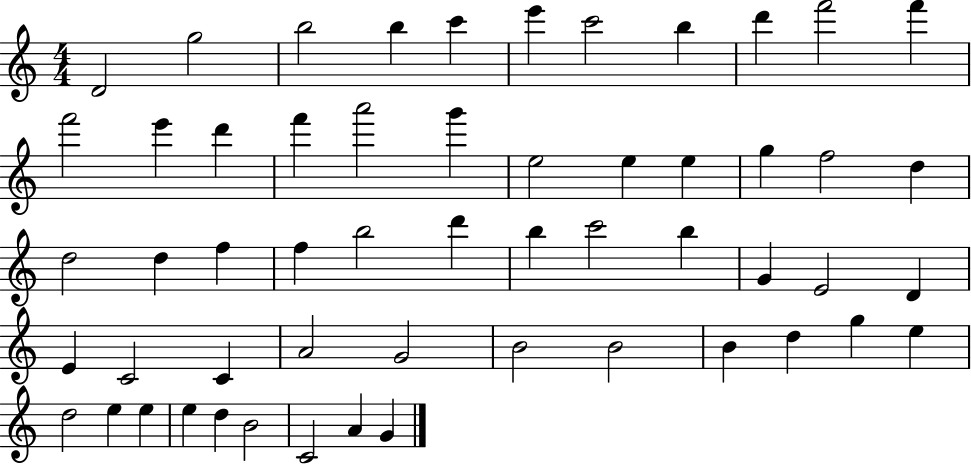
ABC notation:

X:1
T:
M:4/4
L:1/8
K:C
D4 g4 | b4 b2 c'2 | e'2 c'4 b2 | d'2 f'4 f'2 |
f'4 e'2 d'2 | f'2 a'4 g'2 | e4 e2 e2 | g2 f4 d2 |
d4 d2 f2 | f2 b4 d'2 | b2 c'4 b2 | G2 E4 D2 |
E2 C4 C2 | A4 G4 | B4 B4 | B2 d2 g2 e2 |
d4 e2 e2 | e2 d2 B4 | C4 A2 G2 |]